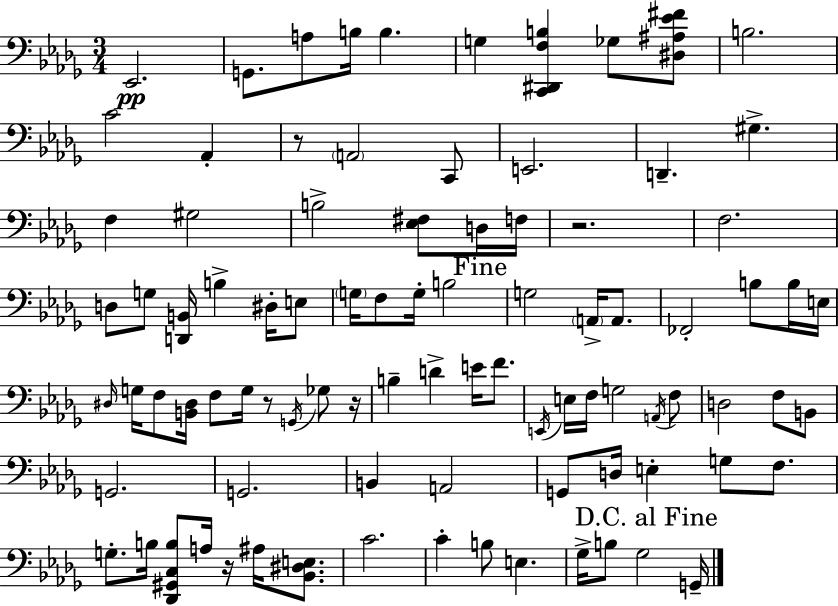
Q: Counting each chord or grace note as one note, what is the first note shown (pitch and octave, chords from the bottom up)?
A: Eb2